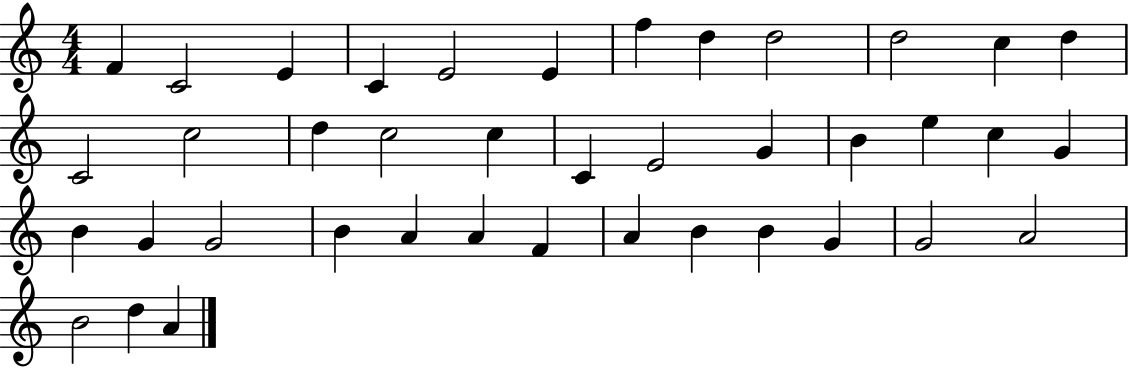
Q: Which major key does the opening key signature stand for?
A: C major